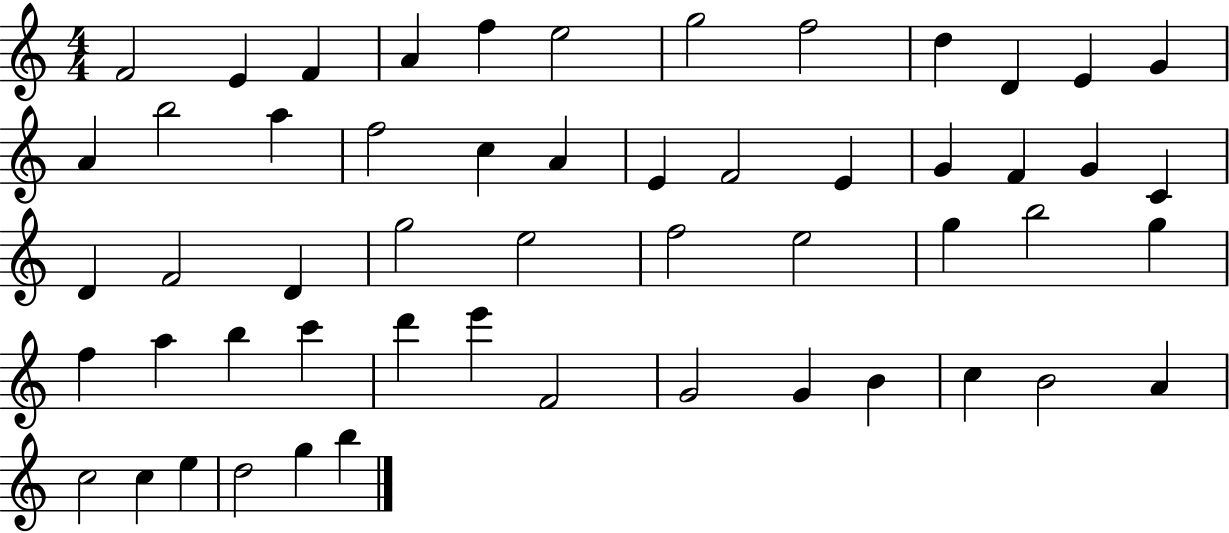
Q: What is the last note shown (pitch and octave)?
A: B5